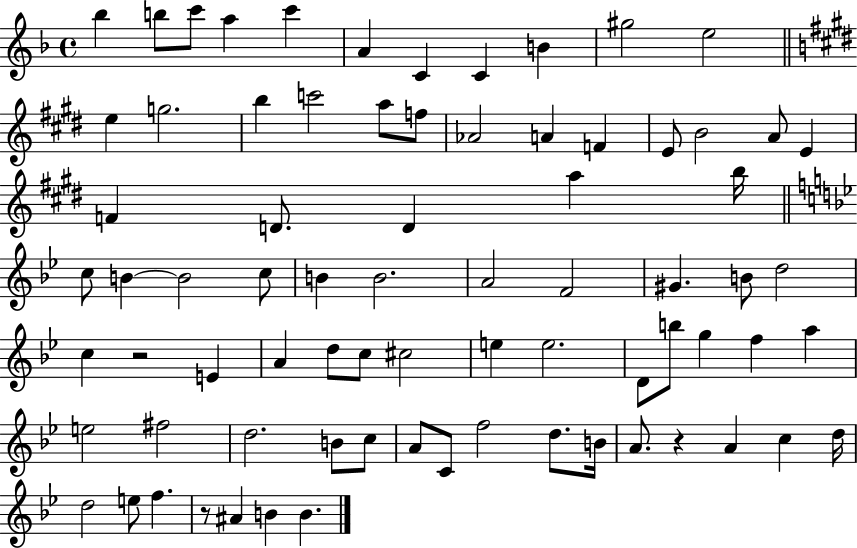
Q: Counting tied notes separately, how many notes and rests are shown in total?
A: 76